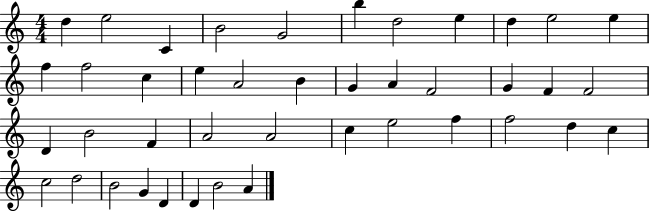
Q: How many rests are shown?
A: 0